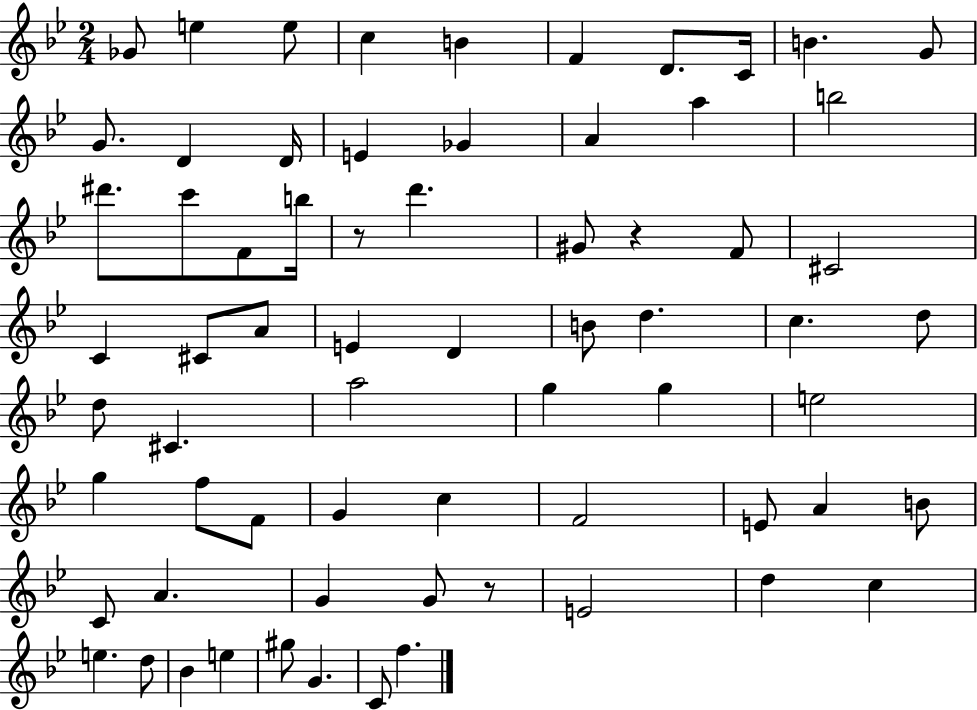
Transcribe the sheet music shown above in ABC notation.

X:1
T:
M:2/4
L:1/8
K:Bb
_G =e2 =e | c2 =B2 | F2 D3/2 C/2 | =B3 G |
G3/2 D2 D/2 | =E2 _G2 | A2 a2 | =b4 |
^d'3/2 c' F =b/2 | z d'3 | ^G z2 F | ^C4 |
C2 ^C A | =E2 D2 | =B d3 | c3 d |
d ^C3 | a4 | g2 g2 | =e4 |
g2 f F | G2 c2 | F4 | =E A2 =B |
C A3 | G2 G z | =E4 | d2 c2 |
=e3 d | B2 =e2 | ^g =G3 | C f3 |]